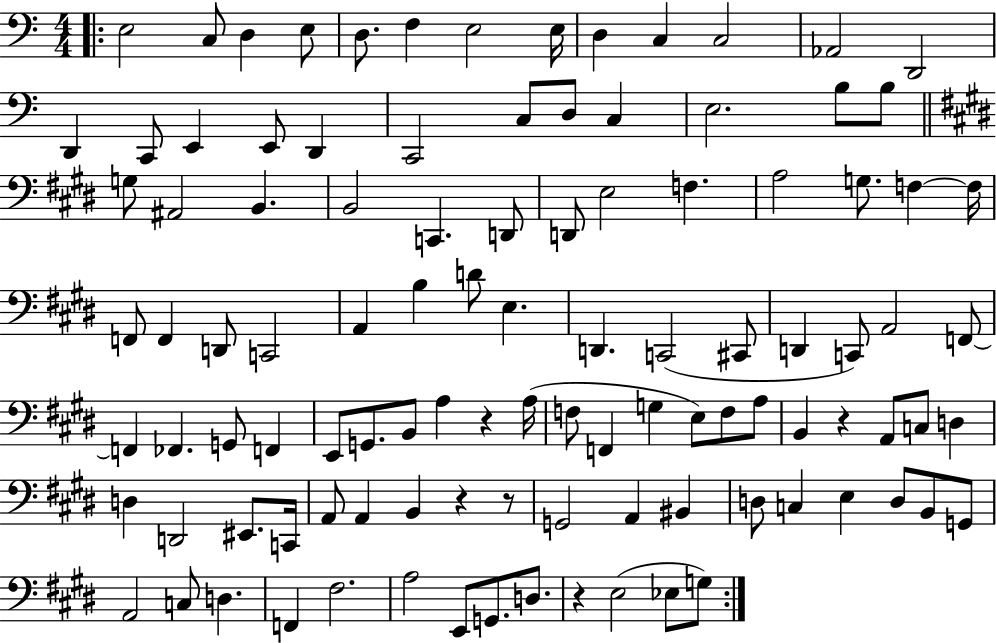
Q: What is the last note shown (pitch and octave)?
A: G3